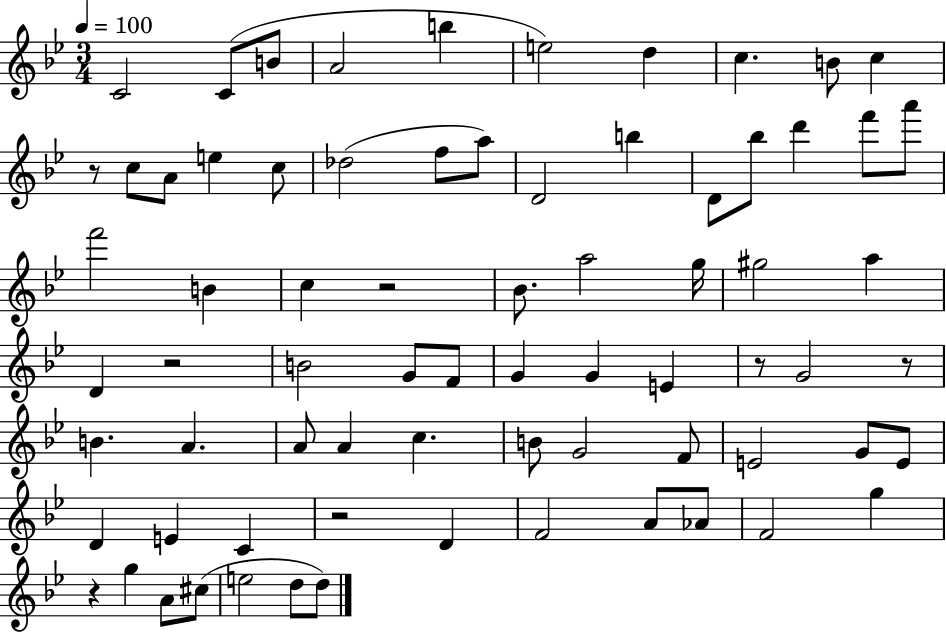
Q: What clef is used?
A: treble